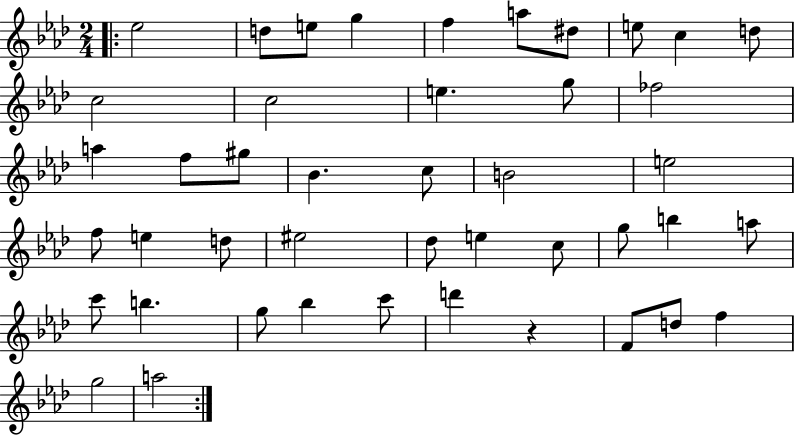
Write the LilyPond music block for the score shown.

{
  \clef treble
  \numericTimeSignature
  \time 2/4
  \key aes \major
  \repeat volta 2 { \bar ".|:" ees''2 | d''8 e''8 g''4 | f''4 a''8 dis''8 | e''8 c''4 d''8 | \break c''2 | c''2 | e''4. g''8 | fes''2 | \break a''4 f''8 gis''8 | bes'4. c''8 | b'2 | e''2 | \break f''8 e''4 d''8 | eis''2 | des''8 e''4 c''8 | g''8 b''4 a''8 | \break c'''8 b''4. | g''8 bes''4 c'''8 | d'''4 r4 | f'8 d''8 f''4 | \break g''2 | a''2 | }
}